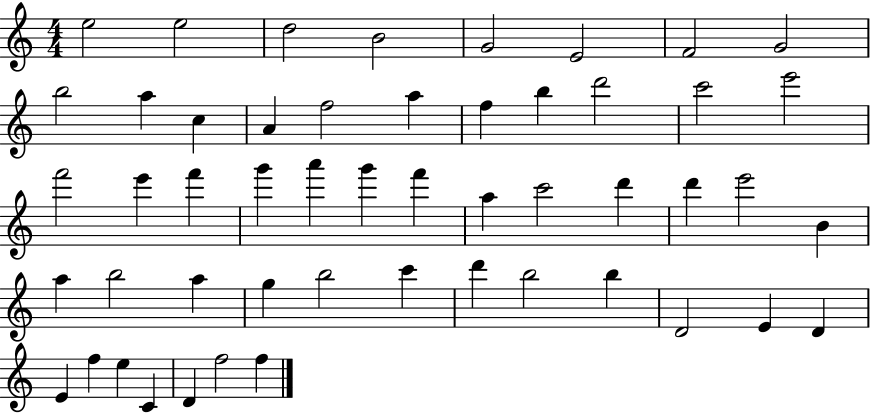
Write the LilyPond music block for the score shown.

{
  \clef treble
  \numericTimeSignature
  \time 4/4
  \key c \major
  e''2 e''2 | d''2 b'2 | g'2 e'2 | f'2 g'2 | \break b''2 a''4 c''4 | a'4 f''2 a''4 | f''4 b''4 d'''2 | c'''2 e'''2 | \break f'''2 e'''4 f'''4 | g'''4 a'''4 g'''4 f'''4 | a''4 c'''2 d'''4 | d'''4 e'''2 b'4 | \break a''4 b''2 a''4 | g''4 b''2 c'''4 | d'''4 b''2 b''4 | d'2 e'4 d'4 | \break e'4 f''4 e''4 c'4 | d'4 f''2 f''4 | \bar "|."
}